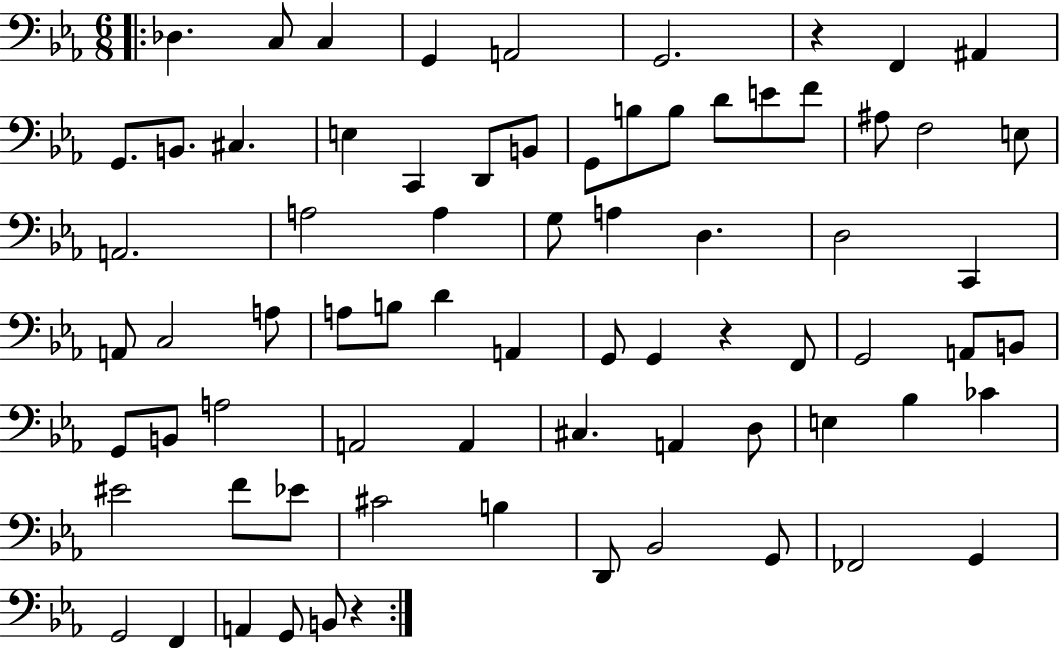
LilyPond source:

{
  \clef bass
  \numericTimeSignature
  \time 6/8
  \key ees \major
  \repeat volta 2 { \bar ".|:" des4. c8 c4 | g,4 a,2 | g,2. | r4 f,4 ais,4 | \break g,8. b,8. cis4. | e4 c,4 d,8 b,8 | g,8 b8 b8 d'8 e'8 f'8 | ais8 f2 e8 | \break a,2. | a2 a4 | g8 a4 d4. | d2 c,4 | \break a,8 c2 a8 | a8 b8 d'4 a,4 | g,8 g,4 r4 f,8 | g,2 a,8 b,8 | \break g,8 b,8 a2 | a,2 a,4 | cis4. a,4 d8 | e4 bes4 ces'4 | \break eis'2 f'8 ees'8 | cis'2 b4 | d,8 bes,2 g,8 | fes,2 g,4 | \break g,2 f,4 | a,4 g,8 b,8 r4 | }
}